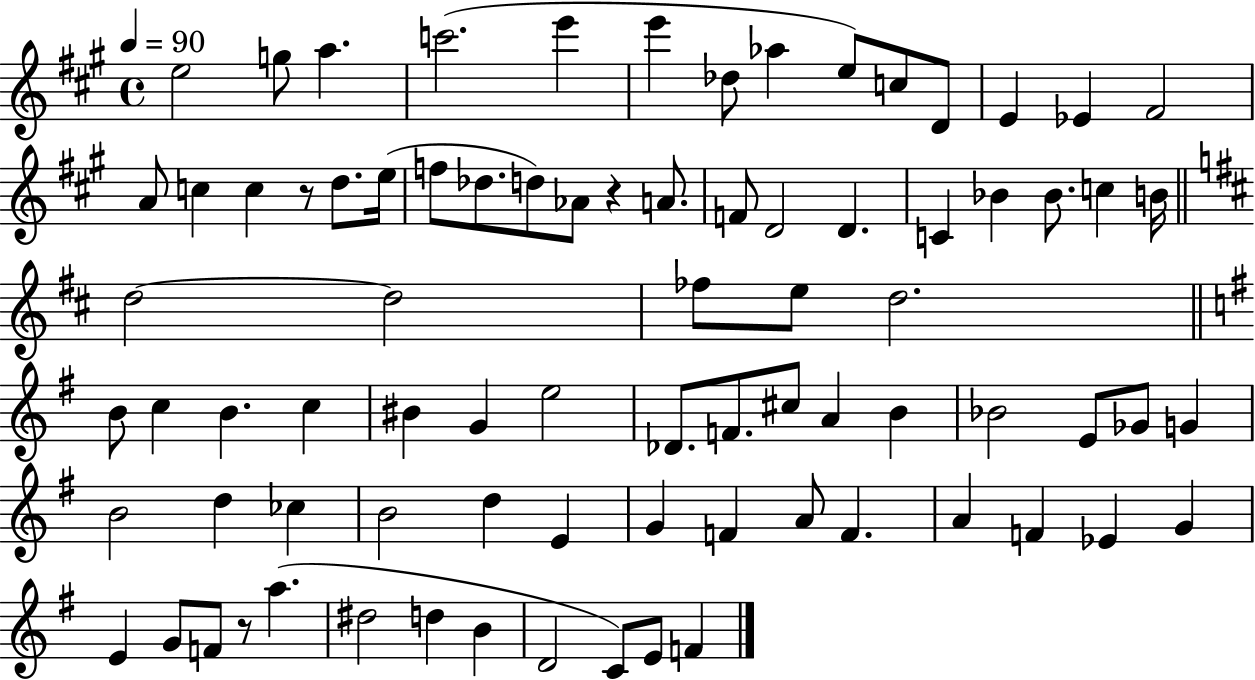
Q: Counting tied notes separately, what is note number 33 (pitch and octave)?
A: D5